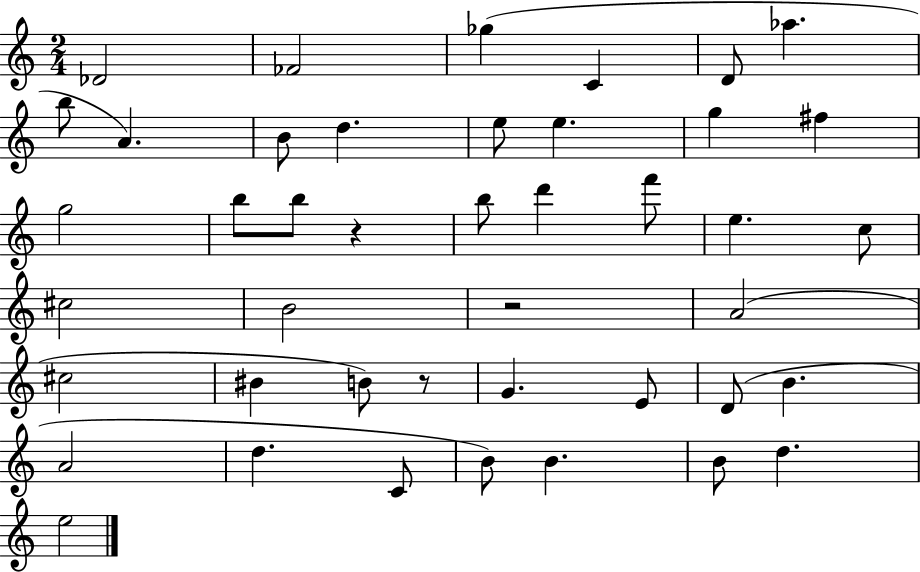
X:1
T:
M:2/4
L:1/8
K:C
_D4 | _F4 | (_g2 C2 | D _a3 |
b A3) | B d3 | e e3 | g2 ^f2 |
g4 | b b z2 | b d'2 f' | e3 c |
^c4 | B4 | z4 | (A4 |
^c4 | ^B2 =B) z | G3 E | (D B3 |
A4 | d3 C | B) B3 | B d3 |
e4 |]